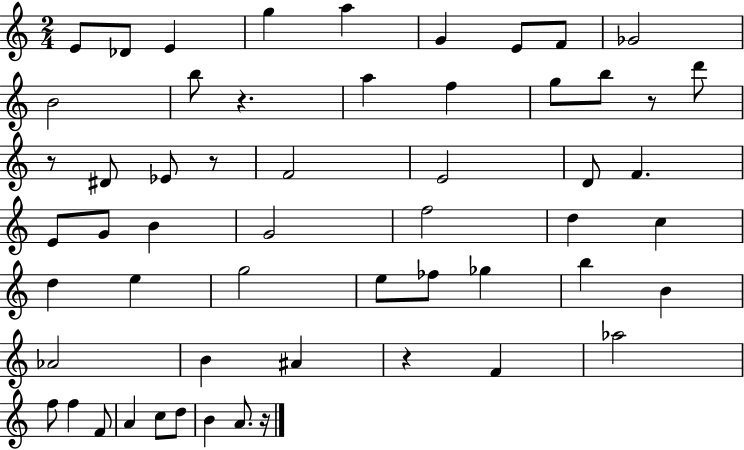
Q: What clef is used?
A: treble